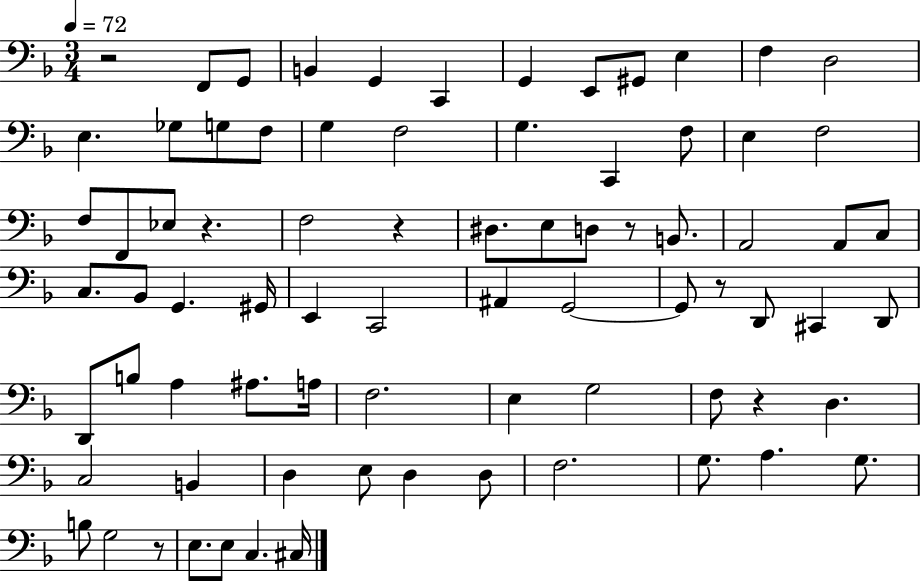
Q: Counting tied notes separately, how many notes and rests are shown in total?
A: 78